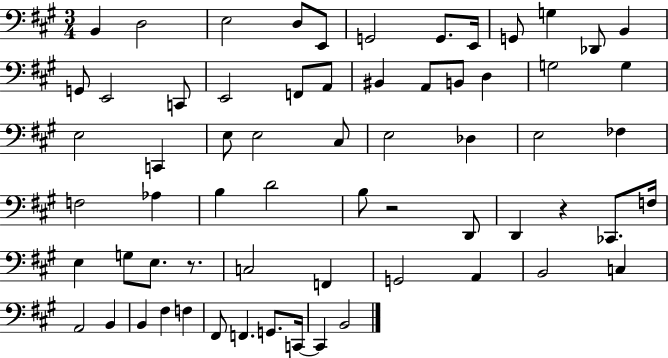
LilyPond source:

{
  \clef bass
  \numericTimeSignature
  \time 3/4
  \key a \major
  b,4 d2 | e2 d8 e,8 | g,2 g,8. e,16 | g,8 g4 des,8 b,4 | \break g,8 e,2 c,8 | e,2 f,8 a,8 | bis,4 a,8 b,8 d4 | g2 g4 | \break e2 c,4 | e8 e2 cis8 | e2 des4 | e2 fes4 | \break f2 aes4 | b4 d'2 | b8 r2 d,8 | d,4 r4 ces,8. f16 | \break e4 g8 e8. r8. | c2 f,4 | g,2 a,4 | b,2 c4 | \break a,2 b,4 | b,4 fis4 f4 | fis,8 f,4. g,8. c,16~ | c,4 b,2 | \break \bar "|."
}